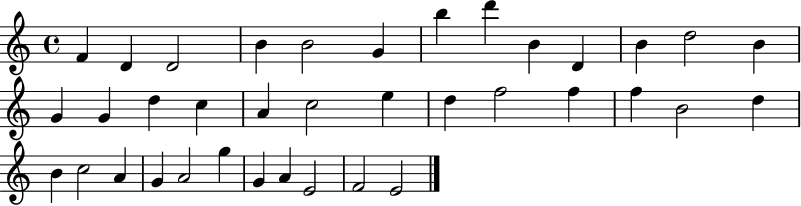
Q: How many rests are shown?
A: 0